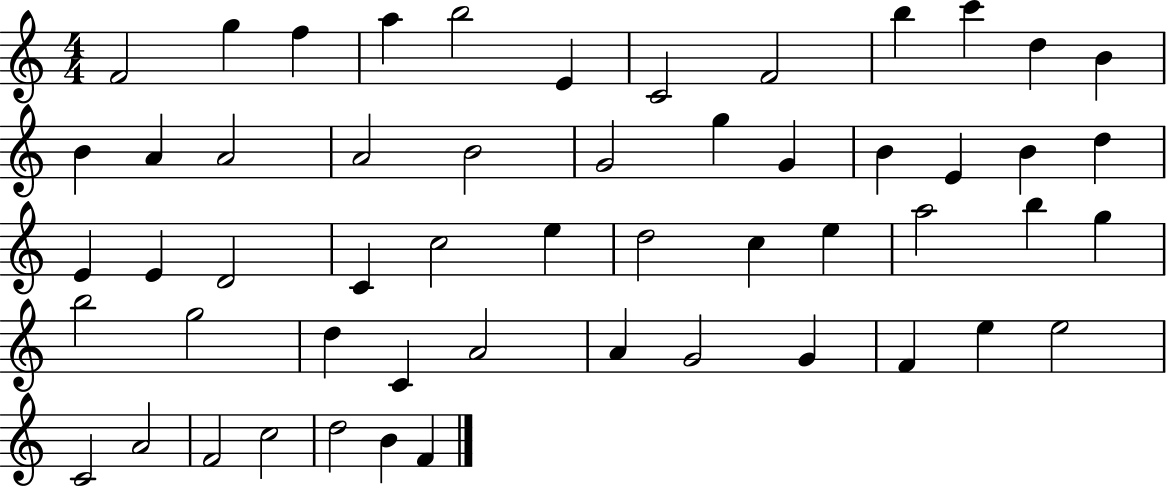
{
  \clef treble
  \numericTimeSignature
  \time 4/4
  \key c \major
  f'2 g''4 f''4 | a''4 b''2 e'4 | c'2 f'2 | b''4 c'''4 d''4 b'4 | \break b'4 a'4 a'2 | a'2 b'2 | g'2 g''4 g'4 | b'4 e'4 b'4 d''4 | \break e'4 e'4 d'2 | c'4 c''2 e''4 | d''2 c''4 e''4 | a''2 b''4 g''4 | \break b''2 g''2 | d''4 c'4 a'2 | a'4 g'2 g'4 | f'4 e''4 e''2 | \break c'2 a'2 | f'2 c''2 | d''2 b'4 f'4 | \bar "|."
}